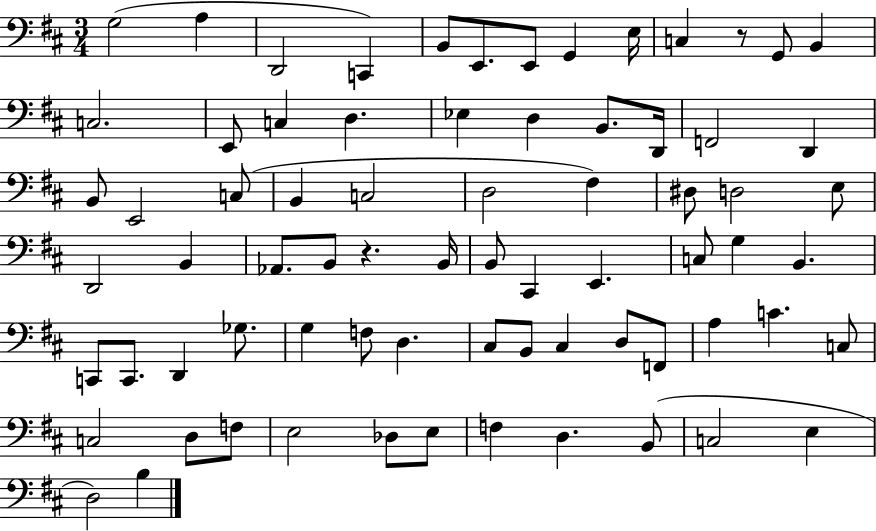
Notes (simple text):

G3/h A3/q D2/h C2/q B2/e E2/e. E2/e G2/q E3/s C3/q R/e G2/e B2/q C3/h. E2/e C3/q D3/q. Eb3/q D3/q B2/e. D2/s F2/h D2/q B2/e E2/h C3/e B2/q C3/h D3/h F#3/q D#3/e D3/h E3/e D2/h B2/q Ab2/e. B2/e R/q. B2/s B2/e C#2/q E2/q. C3/e G3/q B2/q. C2/e C2/e. D2/q Gb3/e. G3/q F3/e D3/q. C#3/e B2/e C#3/q D3/e F2/e A3/q C4/q. C3/e C3/h D3/e F3/e E3/h Db3/e E3/e F3/q D3/q. B2/e C3/h E3/q D3/h B3/q